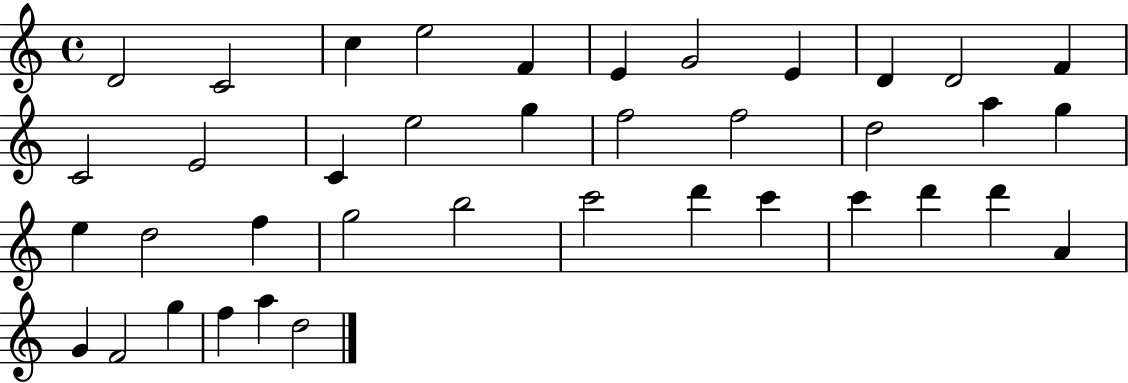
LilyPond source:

{
  \clef treble
  \time 4/4
  \defaultTimeSignature
  \key c \major
  d'2 c'2 | c''4 e''2 f'4 | e'4 g'2 e'4 | d'4 d'2 f'4 | \break c'2 e'2 | c'4 e''2 g''4 | f''2 f''2 | d''2 a''4 g''4 | \break e''4 d''2 f''4 | g''2 b''2 | c'''2 d'''4 c'''4 | c'''4 d'''4 d'''4 a'4 | \break g'4 f'2 g''4 | f''4 a''4 d''2 | \bar "|."
}